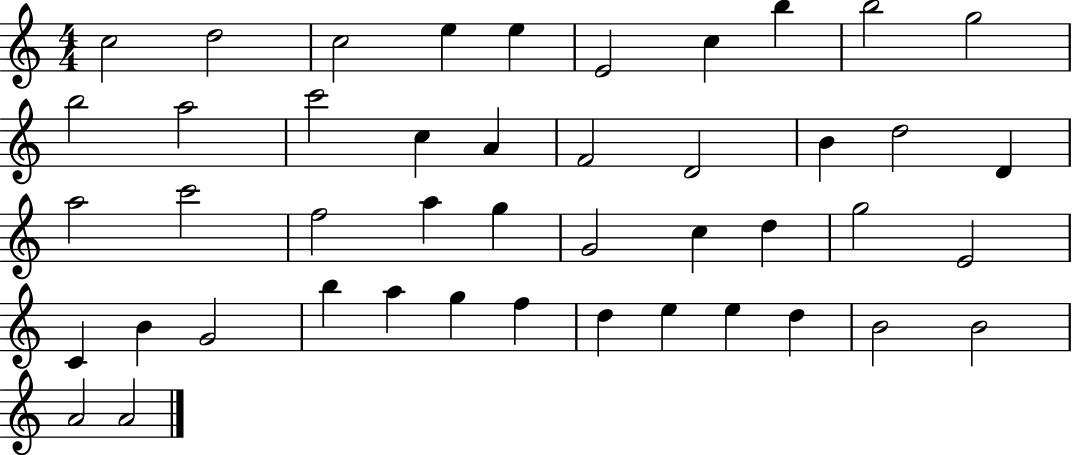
C5/h D5/h C5/h E5/q E5/q E4/h C5/q B5/q B5/h G5/h B5/h A5/h C6/h C5/q A4/q F4/h D4/h B4/q D5/h D4/q A5/h C6/h F5/h A5/q G5/q G4/h C5/q D5/q G5/h E4/h C4/q B4/q G4/h B5/q A5/q G5/q F5/q D5/q E5/q E5/q D5/q B4/h B4/h A4/h A4/h